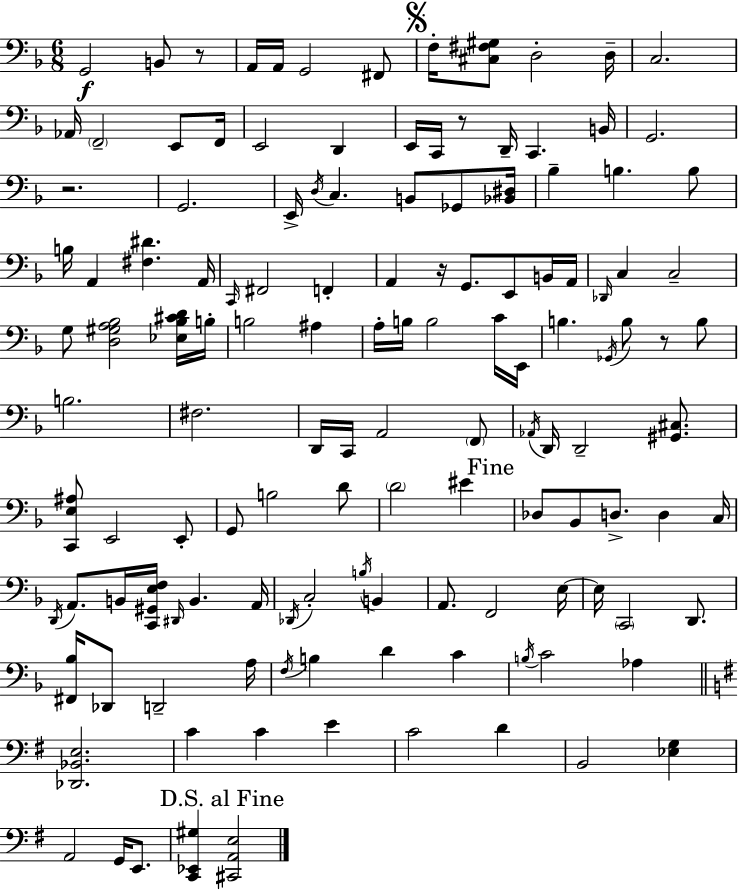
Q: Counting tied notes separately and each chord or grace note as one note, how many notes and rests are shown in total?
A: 132